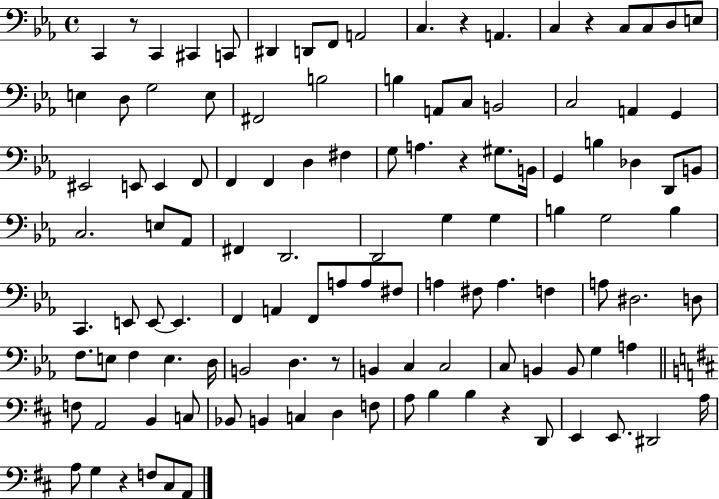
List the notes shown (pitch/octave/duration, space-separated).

C2/q R/e C2/q C#2/q C2/e D#2/q D2/e F2/e A2/h C3/q. R/q A2/q. C3/q R/q C3/e C3/e D3/e E3/e E3/q D3/e G3/h E3/e F#2/h B3/h B3/q A2/e C3/e B2/h C3/h A2/q G2/q E#2/h E2/e E2/q F2/e F2/q F2/q D3/q F#3/q G3/e A3/q. R/q G#3/e. B2/s G2/q B3/q Db3/q D2/e B2/e C3/h. E3/e Ab2/e F#2/q D2/h. D2/h G3/q G3/q B3/q G3/h B3/q C2/q. E2/e E2/e E2/q. F2/q A2/q F2/e A3/e A3/e F#3/e A3/q F#3/e A3/q. F3/q A3/e D#3/h. D3/e F3/e. E3/e F3/q E3/q. D3/s B2/h D3/q. R/e B2/q C3/q C3/h C3/e B2/q B2/e G3/q A3/q F3/e A2/h B2/q C3/e Bb2/e B2/q C3/q D3/q F3/e A3/e B3/q B3/q R/q D2/e E2/q E2/e. D#2/h A3/s A3/e G3/q R/q F3/e C#3/e A2/e